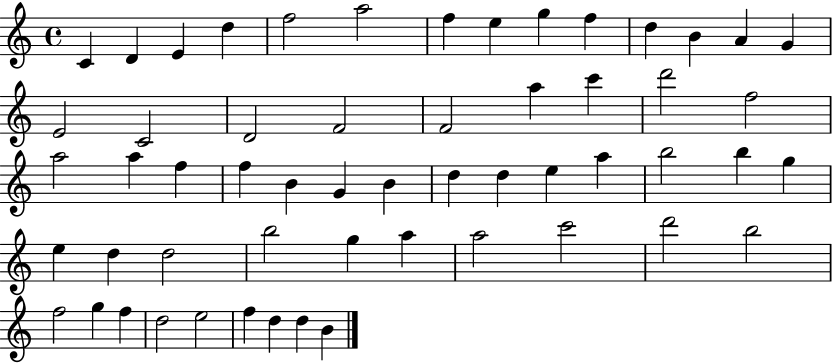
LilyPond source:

{
  \clef treble
  \time 4/4
  \defaultTimeSignature
  \key c \major
  c'4 d'4 e'4 d''4 | f''2 a''2 | f''4 e''4 g''4 f''4 | d''4 b'4 a'4 g'4 | \break e'2 c'2 | d'2 f'2 | f'2 a''4 c'''4 | d'''2 f''2 | \break a''2 a''4 f''4 | f''4 b'4 g'4 b'4 | d''4 d''4 e''4 a''4 | b''2 b''4 g''4 | \break e''4 d''4 d''2 | b''2 g''4 a''4 | a''2 c'''2 | d'''2 b''2 | \break f''2 g''4 f''4 | d''2 e''2 | f''4 d''4 d''4 b'4 | \bar "|."
}